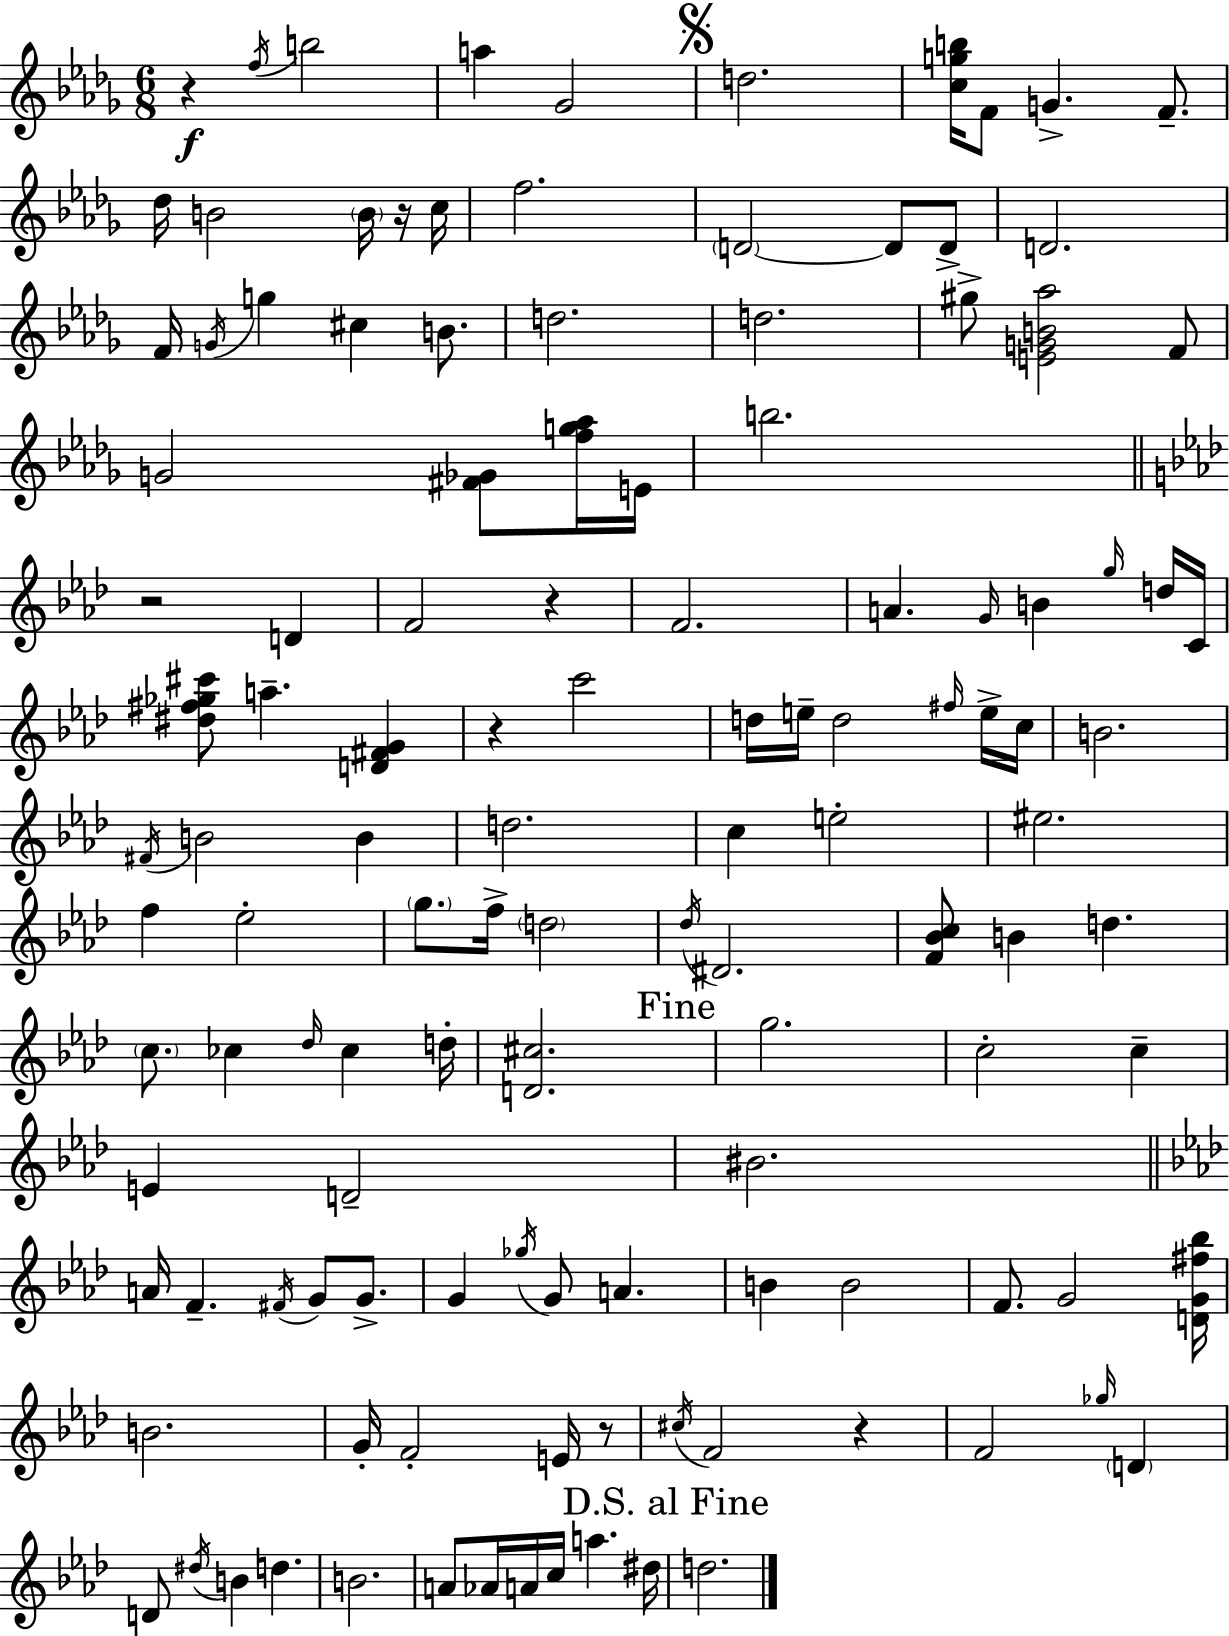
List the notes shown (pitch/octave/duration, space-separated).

R/q {F5/s} B5/h A5/q Gb4/h D5/h. [C5,G5,B5]/s F4/e G4/q. F4/e. Db5/s B4/h B4/s R/s C5/s F5/h. D4/h D4/e D4/e D4/h. F4/s {G4/s} G5/q C#5/q B4/e. D5/h. D5/h. G#5/e [E4,G4,B4,Ab5]/h F4/e G4/h [F#4,Gb4]/e [F5,G5,Ab5]/s E4/s B5/h. R/h D4/q F4/h R/q F4/h. A4/q. {G4/s} B4/q {G5/s} D5/s C4/s [D#5,F#5,Gb5,C#6]/e A5/q. [D4,F#4,G4]/q R/q C6/h D5/s E5/s D5/h {F#5/s} E5/s C5/s B4/h. {F#4/s} B4/h B4/q D5/h. C5/q E5/h E#5/h. F5/q Eb5/h G5/e. F5/s D5/h {Db5/s} D#4/h. [F4,Bb4,C5]/e B4/q D5/q. C5/e. Cb5/q {Db5/s} Cb5/q D5/s [D4,C#5]/h. G5/h. C5/h C5/q E4/q D4/h B#4/h. A4/s F4/q. {F#4/s} G4/e G4/e. G4/q {Gb5/s} G4/e A4/q. B4/q B4/h F4/e. G4/h [D4,G4,F#5,Bb5]/s B4/h. G4/s F4/h E4/s R/e {C#5/s} F4/h R/q F4/h {Gb5/s} D4/q D4/e {D#5/s} B4/q D5/q. B4/h. A4/e Ab4/s A4/s C5/s A5/q. D#5/s D5/h.